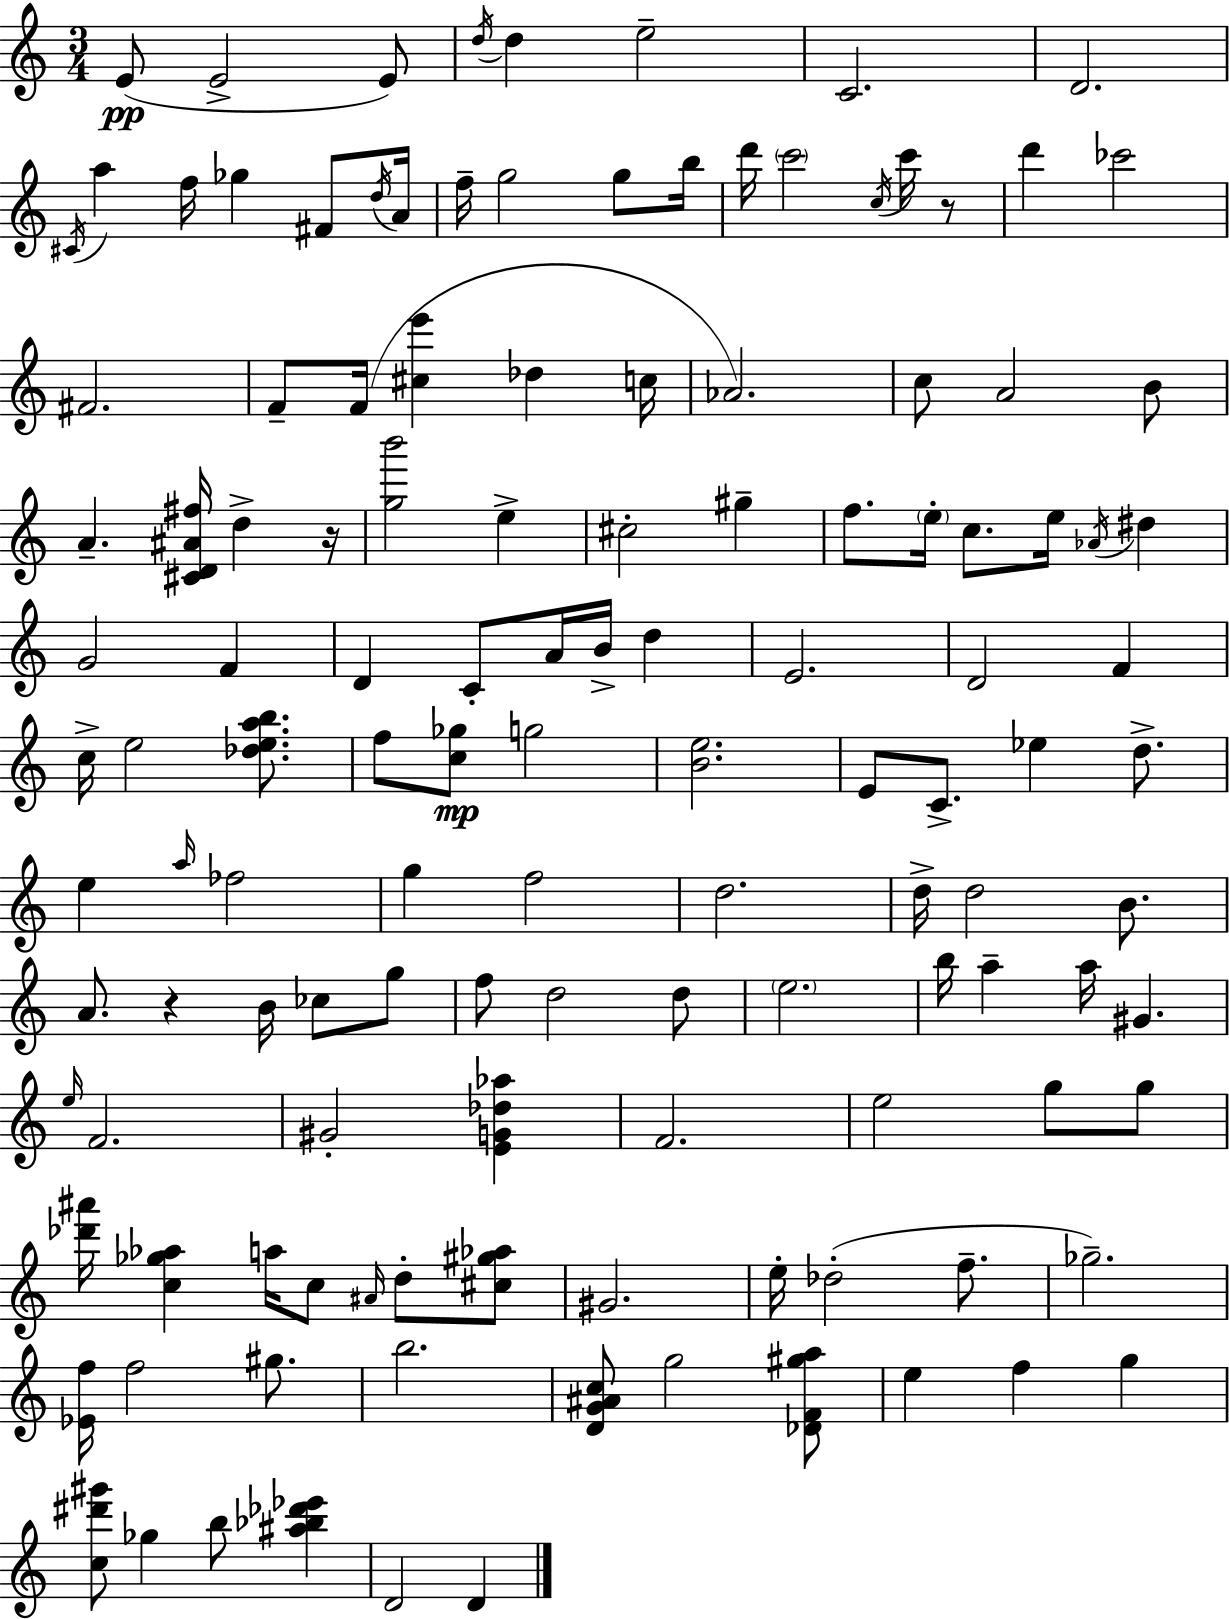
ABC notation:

X:1
T:
M:3/4
L:1/8
K:C
(!pp!E !accent!E4 E) | {/d/2} d2 !tenuto!e4 | C6 | D6 |
{/^C/2} a2 f/2 _g2 ^F {/d/2} A/2 | !tenuto!f/2 g4 g b/2 | d'/2 c'4 {/c/2} c'/2 z | d'2 _c'4 |
^F6 | !tenuto!F (F/2 [^ce']2 _d2 =c/2 | _A6) | c A4 B |
!tenuto!A3 [^CD^A^f]/2 !accent!d2 z/2 | [gb']4 !accent!e2 | .^c4 !tenuto!^g2 | f3/2 .e/2 c3/2 e/2 {/_A/2} ^d2 |
G4 F2 | D2 .C A/2 !accent!B/2 d2 | E6 | D4 F2 |
!accent!c/2 e4 [_deab]3/2 | f !mp![c_g] =g4 | [Be]6 | E !accent!C3/2 _e2 !accent!d3/2 |
e2 {a/2} _f4 | g2 f4 | d6 | !accent!d/2 d4 B3/2 |
A3/2 z2 B/2 _c g | f d4 d | e6 | b/2 !tenuto!a2 a/2 ^G3 |
{e/2} F6 | .^G4 [E=G_d_a]2 | F6 | e4 g g |
[_d'^a']/2 [c_g_a]2 =a/2 c {^A/2} .=d [^c^g_a] | ^G6 | .e/2 (._d4 !tenuto!f3/2 | !tenuto!_g6) |
[_Ef]/2 f4 ^g3/2 | b6 | [DG^Ac] g4 [_DF^g=a] | e2 f2 g2 |
[c^d'^g'] _g2 b [^a_b_d'_e']2 | D4 D2 |]